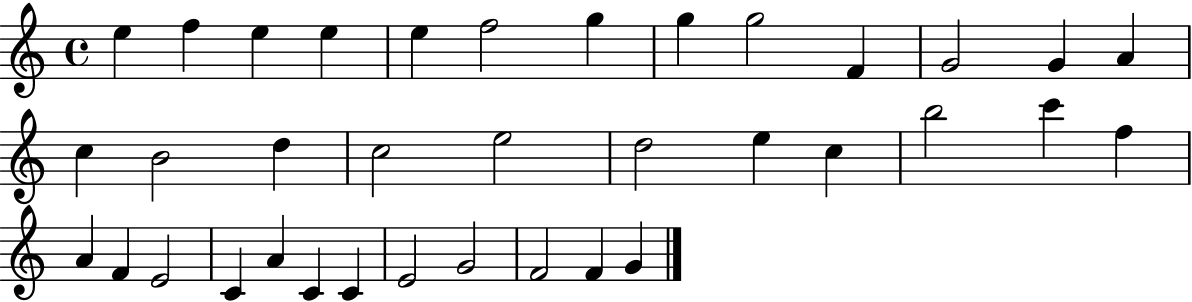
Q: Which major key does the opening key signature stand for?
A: C major